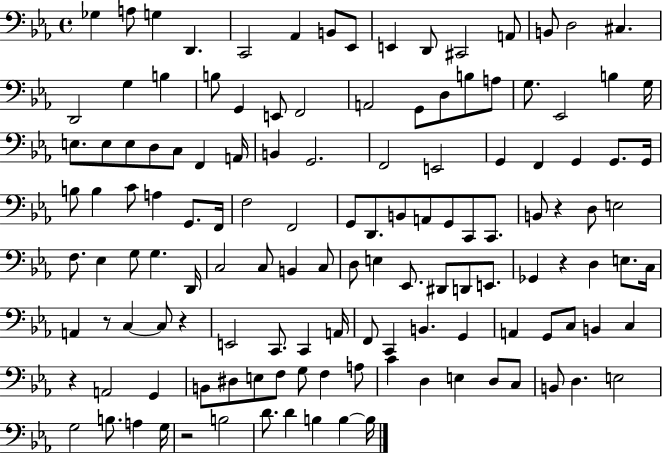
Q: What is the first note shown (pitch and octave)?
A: Gb3